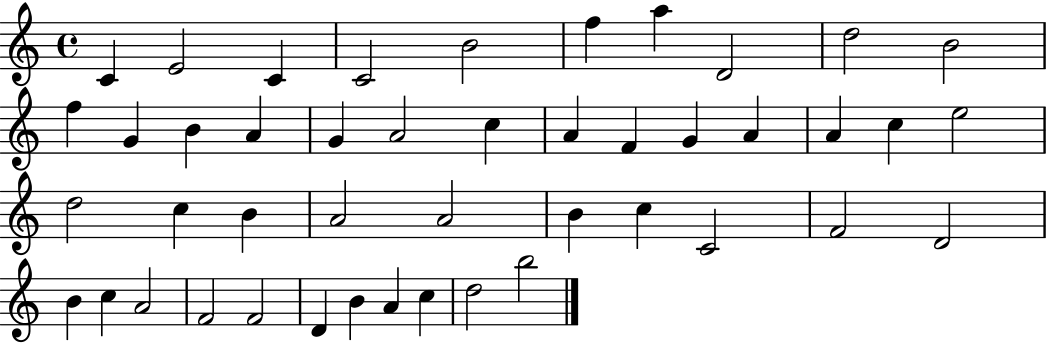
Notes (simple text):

C4/q E4/h C4/q C4/h B4/h F5/q A5/q D4/h D5/h B4/h F5/q G4/q B4/q A4/q G4/q A4/h C5/q A4/q F4/q G4/q A4/q A4/q C5/q E5/h D5/h C5/q B4/q A4/h A4/h B4/q C5/q C4/h F4/h D4/h B4/q C5/q A4/h F4/h F4/h D4/q B4/q A4/q C5/q D5/h B5/h